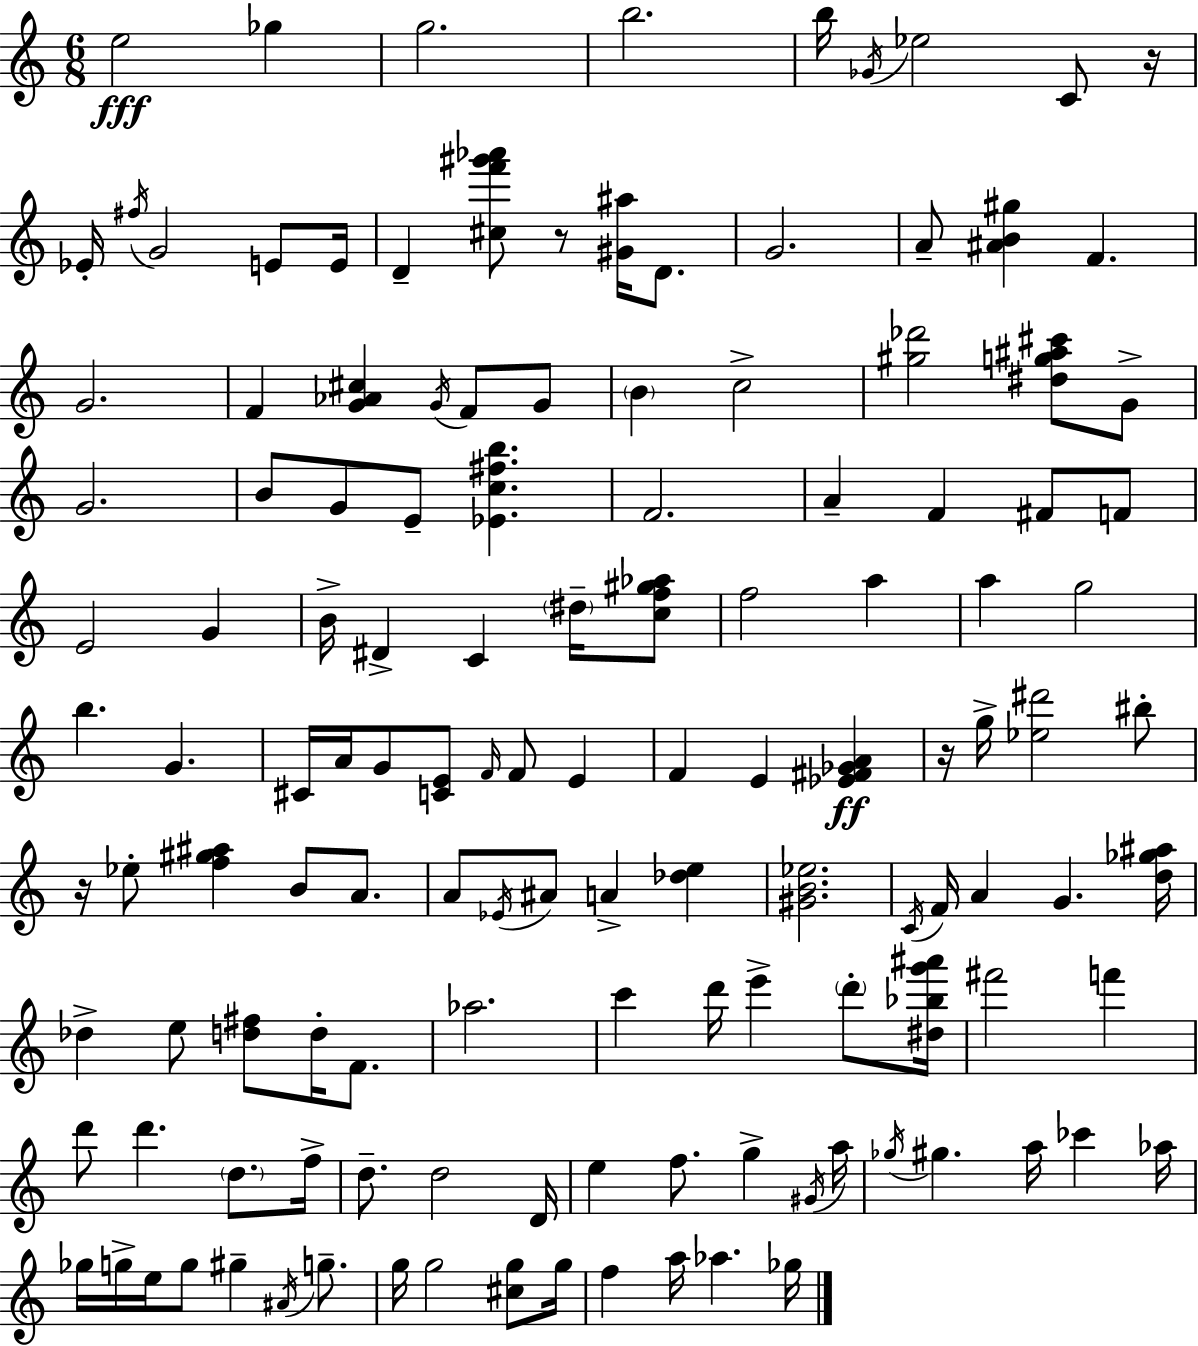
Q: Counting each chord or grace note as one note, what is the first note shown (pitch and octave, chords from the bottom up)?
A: E5